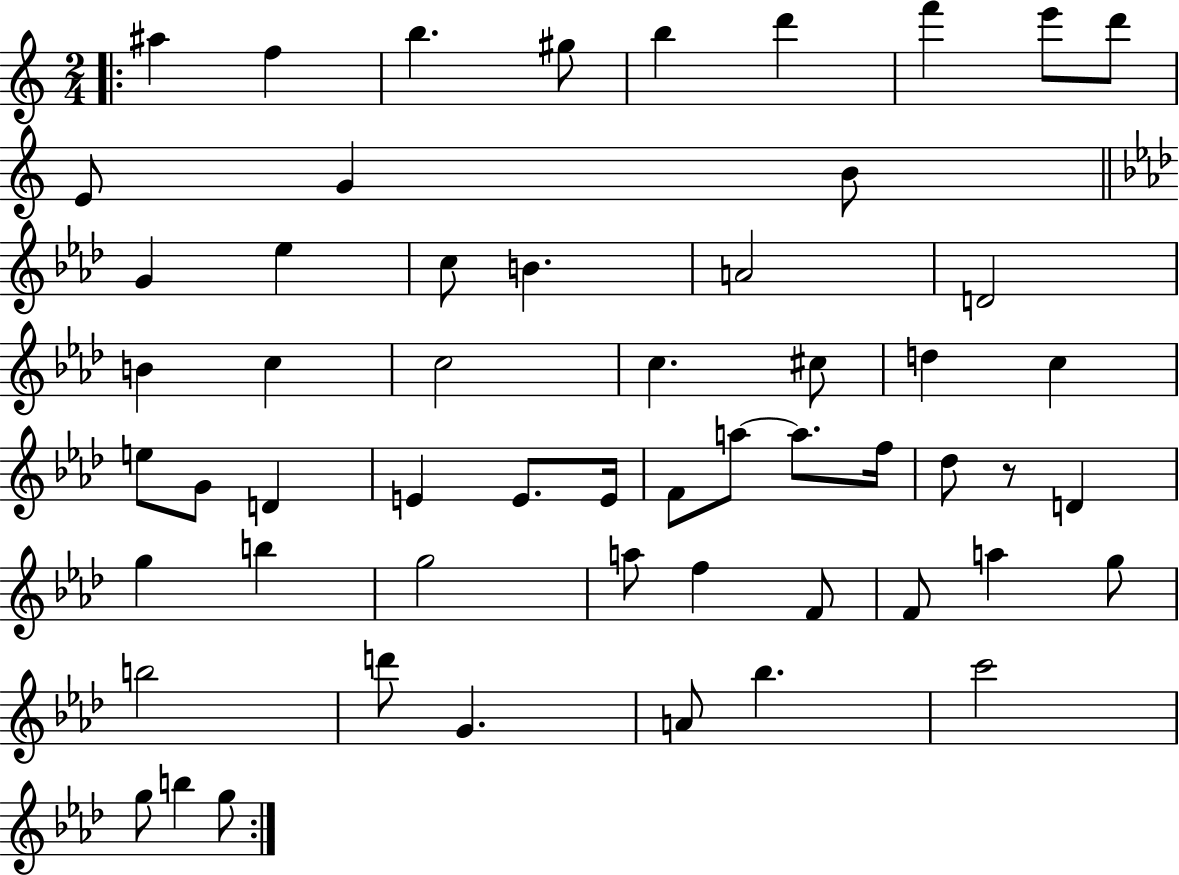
{
  \clef treble
  \numericTimeSignature
  \time 2/4
  \key c \major
  \repeat volta 2 { \bar ".|:" ais''4 f''4 | b''4. gis''8 | b''4 d'''4 | f'''4 e'''8 d'''8 | \break e'8 g'4 b'8 | \bar "||" \break \key aes \major g'4 ees''4 | c''8 b'4. | a'2 | d'2 | \break b'4 c''4 | c''2 | c''4. cis''8 | d''4 c''4 | \break e''8 g'8 d'4 | e'4 e'8. e'16 | f'8 a''8~ a''8. f''16 | des''8 r8 d'4 | \break g''4 b''4 | g''2 | a''8 f''4 f'8 | f'8 a''4 g''8 | \break b''2 | d'''8 g'4. | a'8 bes''4. | c'''2 | \break g''8 b''4 g''8 | }
}